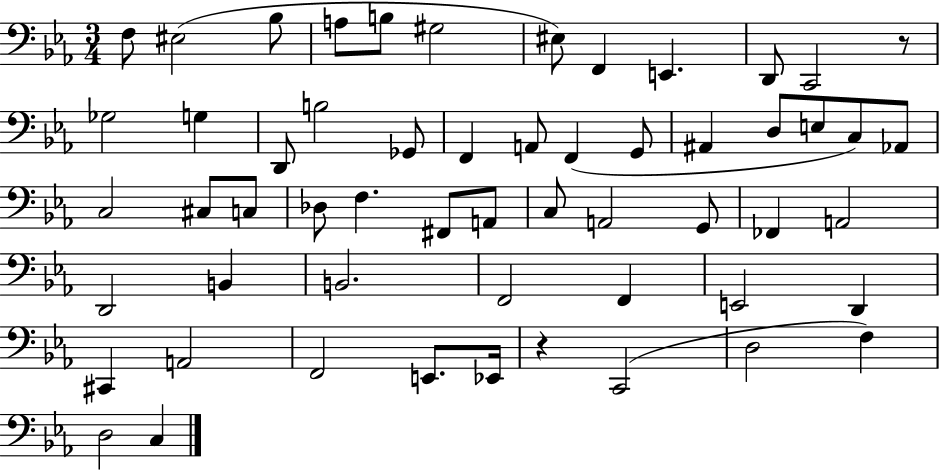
X:1
T:
M:3/4
L:1/8
K:Eb clef=bass
F, (^E,4 B, | =A, =B, ^G,4 | ^E,) F,,2 =E,,3 | D,, C,,4 z |
_G,4 =G,2 | D,, =B,4 _G,, | F,,2 =A,, (F,,2 G,, | ^A,,2 D, =E, C,) _A,, |
C,4 ^C, =C, | _D, F,3 ^F,, =A,, | C, =A,,4 G,, | _F,,2 =A,,4 |
D,,4 =B,,2 | =B,,6 | F,,4 F,,2 | =E,,4 D,,2 |
^C,,2 =A,,4 | F,,4 =E,,3/2 _E,,/2 | z2 (C,,4 | D,4 F,2) |
D,4 C,2 |]